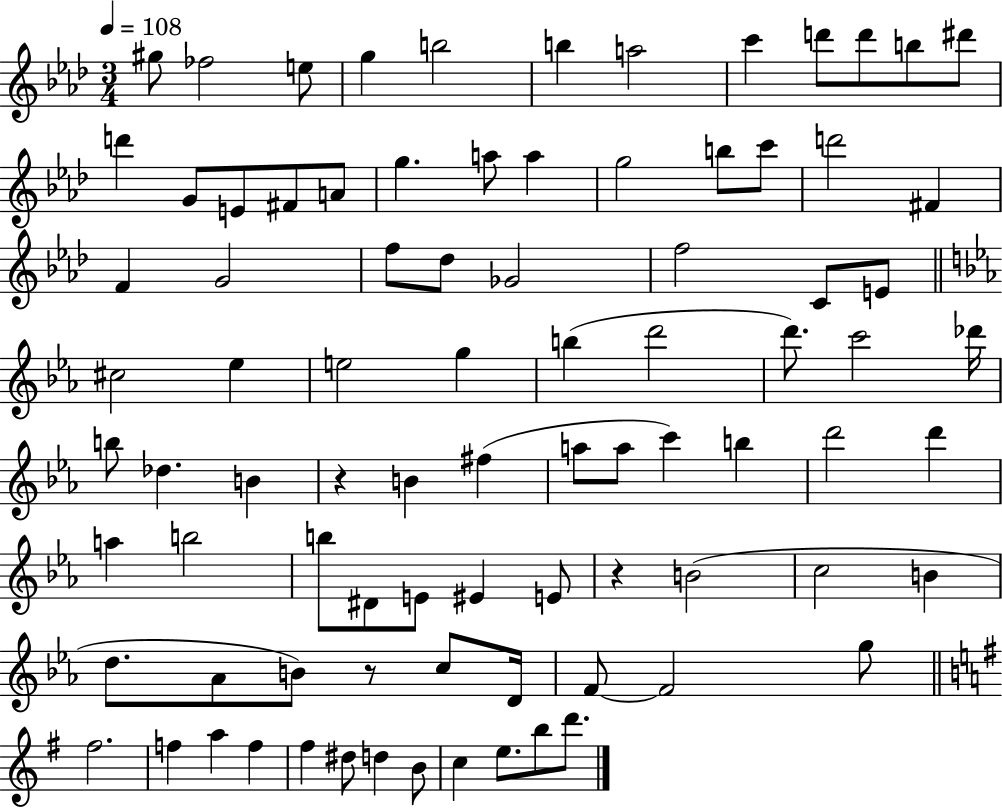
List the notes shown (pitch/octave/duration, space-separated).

G#5/e Fb5/h E5/e G5/q B5/h B5/q A5/h C6/q D6/e D6/e B5/e D#6/e D6/q G4/e E4/e F#4/e A4/e G5/q. A5/e A5/q G5/h B5/e C6/e D6/h F#4/q F4/q G4/h F5/e Db5/e Gb4/h F5/h C4/e E4/e C#5/h Eb5/q E5/h G5/q B5/q D6/h D6/e. C6/h Db6/s B5/e Db5/q. B4/q R/q B4/q F#5/q A5/e A5/e C6/q B5/q D6/h D6/q A5/q B5/h B5/e D#4/e E4/e E#4/q E4/e R/q B4/h C5/h B4/q D5/e. Ab4/e B4/e R/e C5/e D4/s F4/e F4/h G5/e F#5/h. F5/q A5/q F5/q F#5/q D#5/e D5/q B4/e C5/q E5/e. B5/e D6/e.